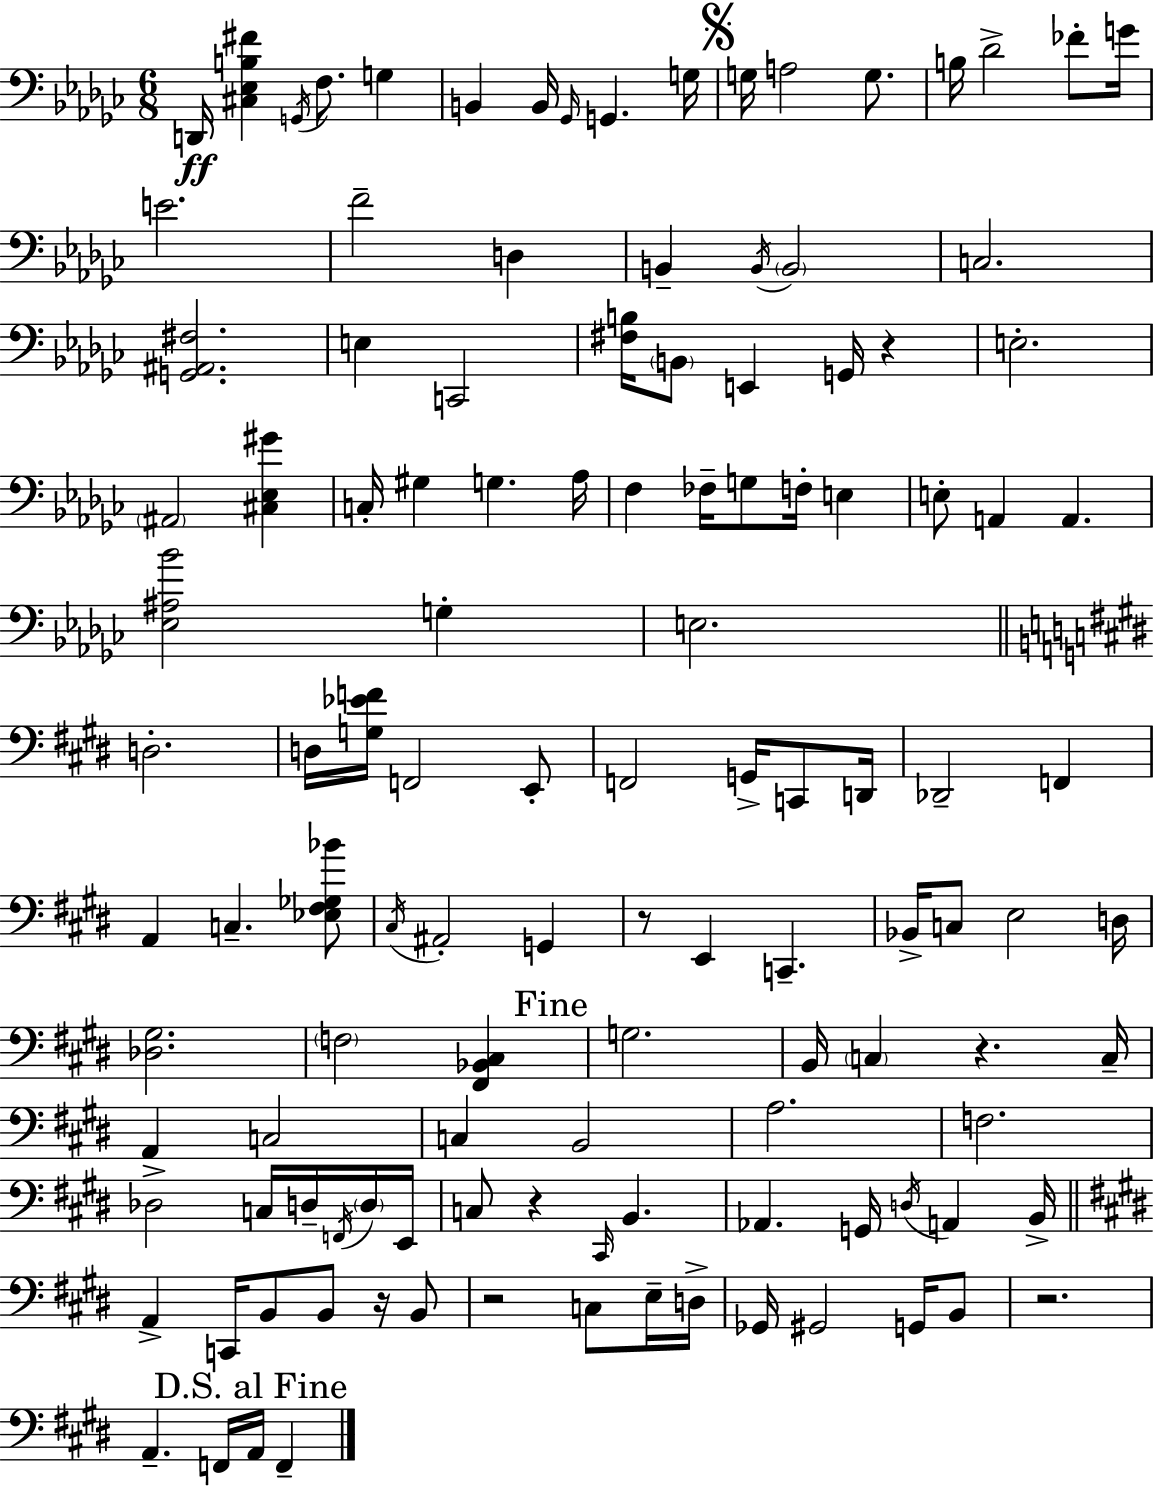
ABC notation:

X:1
T:
M:6/8
L:1/8
K:Ebm clef=bass
!ff!=D,,/2 [^C,E,=B,^F]2 {/=G,,/2} =F,3/2 =G,2 | =B,,2 =B,,/2 {G,,/2} =G,,3 =G,/2 !segno!| =G,/2 =A,4 =G,3/2 | =B,/2 !accent!D4 ._F =G/2 |
=E6 | !tenuto!F4 =D,2 | !tenuto!=B,,2 {/=B,,/2} =B,,4 | =C,6 |
[=G,,^A,,^F,]6 | =E,2 =C,,4 | [^F,=B,]/2 =B,, =E,,2 =G,,/2 z2 | .=E,6 |
^A,,4 [^C,E,^G]2 | .=C,/2 ^G,2 =G,3 A,/2 | F,2 !tenuto!_F,/2 =G, .=F,/2 =E,2 | .=E, =A,,2 =A,,3 |
[E,^A,B]4 .=G,2 | =E,6 ||
K:E clef=bass
.=D,6 | =D,/2 [=G,_E=F]/2 =F,,4 .=E,, | =F,,4 !accent!=G,,/2 =C,, =D,,/2 | !tenuto!_D,,4 =F,,2 |
A,,2 !tenuto!=C,3 [_E,F,_G,_B] | {/C,/2} .^A,,4 =G,,2 | z E,,2 !tenuto!=C,,3 | !accent!_B,,/2 =C, E,4 =D,/2 |
[_D,G,]6 | =F,4 [^F,,_B,,C,]2 "^Fine"| =G,6 | B,,/2 =C,2 z3 !tenuto!=C,/2 |
A,,2 =C,4 | =C,2 B,,4 | A,6 | =F,6 |
!accent!_D,4 =C,/2 !tenuto!=D,/2 {/=F,,/2} =D,/2 E,,/2 | =C, z2 {^C,,/2} B,,3 | _A,,3 =G,,/2 {/=D,/2} =A,,2 !accent!B,,/2 ||
K:E clef=bass
!accent!A,,2 =C,,/2 B,, B,, z/2 B,, | z4 =C, !tenuto!E,/2 !accent!=D,/2 | _G,,/2 ^G,,4 =G,,/2 B,, | z6 |
!tenuto!A,,3 =F,,/2 A,,/2 !tenuto!=F,,2 "^D.S. al Fine"|]